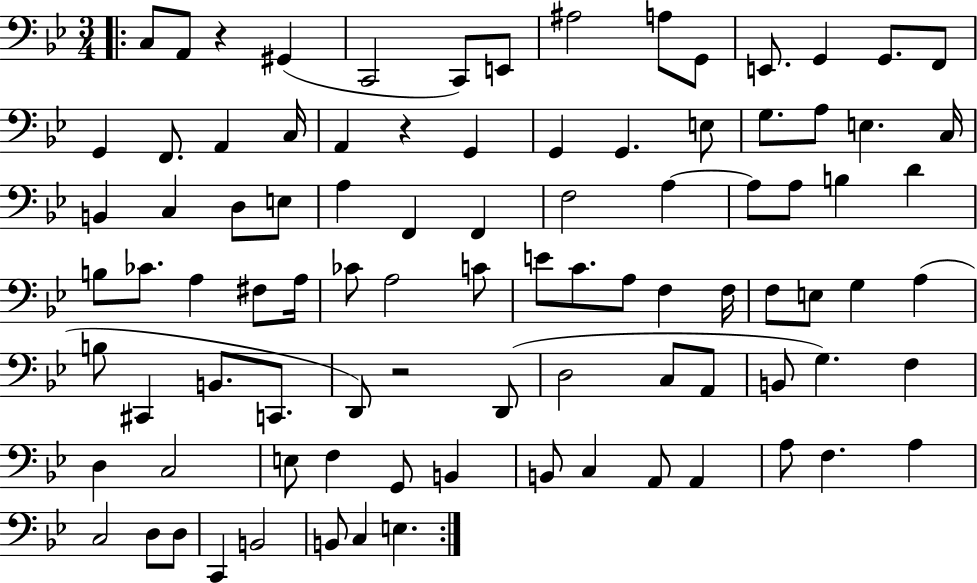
X:1
T:
M:3/4
L:1/8
K:Bb clef=bass
|: C, A,, z2 (^G,,2 | C,,4 C,,) =E,, | ^A,4 =A, G,, | =E,,3/2 G,,2 G,,3/2 F,, |
G,,2 F,,3/2 A,,2 C,/2 | A,,2 z2 G,,2 | G,,2 G,,3 =E, | G,3/2 A, =E,3 C,/2 |
=B,,2 C,2 D, =E, | A,2 F,,2 F,,2 | F,4 A,2- | A, A, =B,2 D2 |
=B, _C3/2 A,2 ^F, A,/2 | _C A,4 =C | =E C3/2 A, F,2 F,/2 | F, =E, G,2 (A,2 |
=B, ^C,,2 =B,,3/2 =C,,3/2 | D,,) z4 (D,, | D,4 C, A,, | =B,, G,3) F,2 |
D,2 C,4 | =E, F,2 G,, =B,,2 | =B,, C,2 A,, A,,2 | A, F,3 A,2 |
C,4 D, D, | C,,2 =B,,4 | =B,, C,2 =E,3 :|